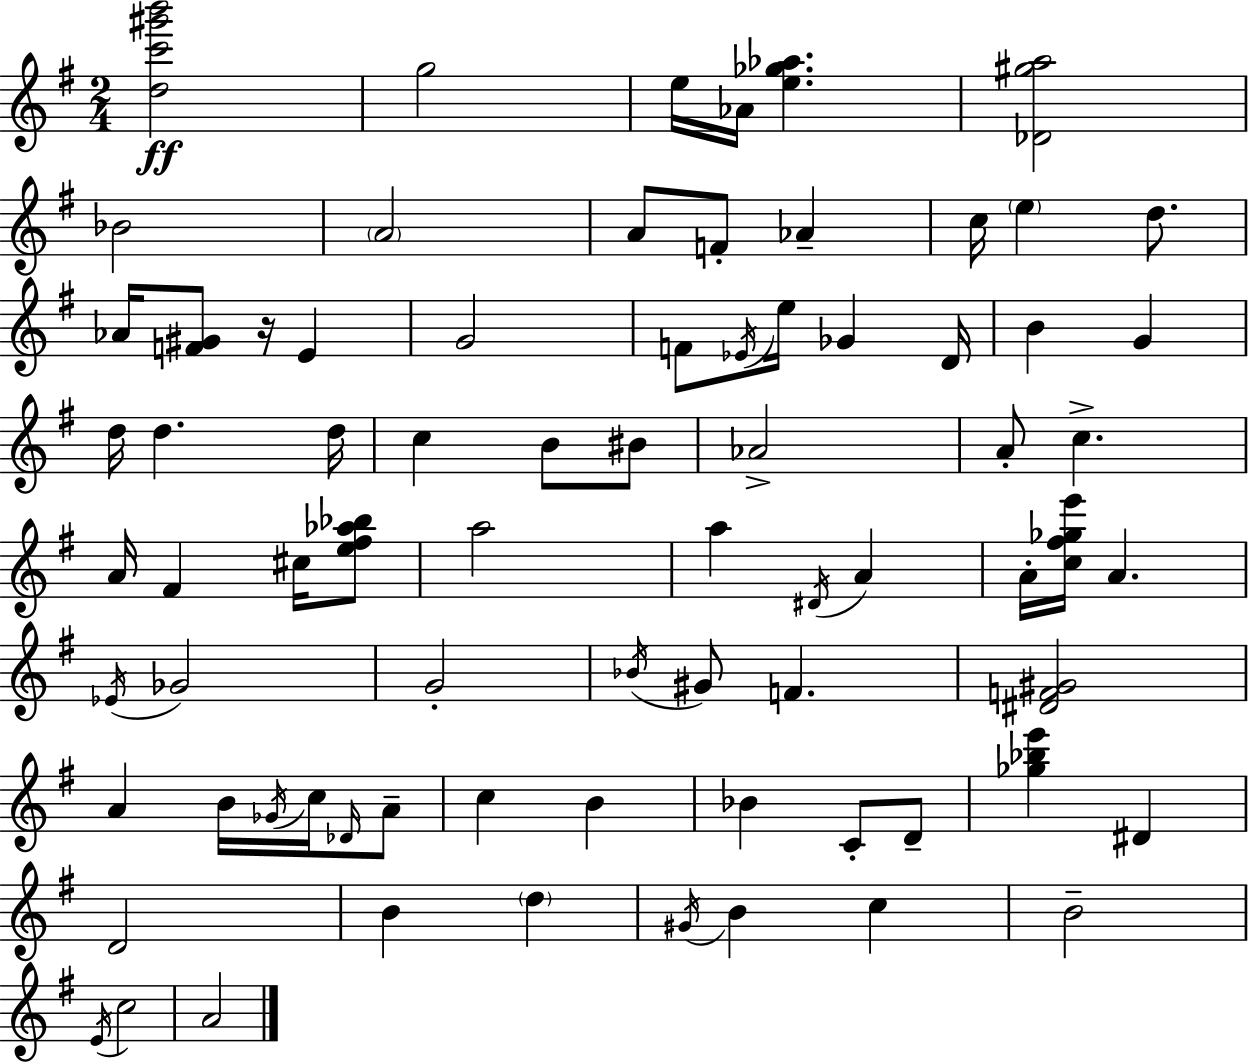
{
  \clef treble
  \numericTimeSignature
  \time 2/4
  \key e \minor
  <d'' c''' gis''' b'''>2\ff | g''2 | e''16 aes'16 <e'' ges'' aes''>4. | <des' gis'' a''>2 | \break bes'2 | \parenthesize a'2 | a'8 f'8-. aes'4-- | c''16 \parenthesize e''4 d''8. | \break aes'16 <f' gis'>8 r16 e'4 | g'2 | f'8 \acciaccatura { ees'16 } e''16 ges'4 d'16 | b'4 g'4 | \break d''16 d''4. d''16 | c''4 b'8 bis'8 | aes'2-> | a'8-. c''4.-> | \break a'16 fis'4 cis''16 <e'' fis'' aes'' bes''>8 | a''2 | a''4 \acciaccatura { dis'16 } a'4 | a'16-. <c'' fis'' ges'' e'''>16 a'4. | \break \acciaccatura { ees'16 } ges'2 | g'2-. | \acciaccatura { bes'16 } gis'8 f'4. | <dis' f' gis'>2 | \break a'4 b'16 \acciaccatura { ges'16 } c''16 \grace { des'16 } a'8-- | c''4 b'4 | bes'4 c'8-. d'8-- | <ges'' bes'' e'''>4 dis'4 | \break d'2 | b'4 \parenthesize d''4 | \acciaccatura { gis'16 } b'4 c''4 | b'2-- | \break \acciaccatura { e'16 } c''2 | a'2 | \bar "|."
}